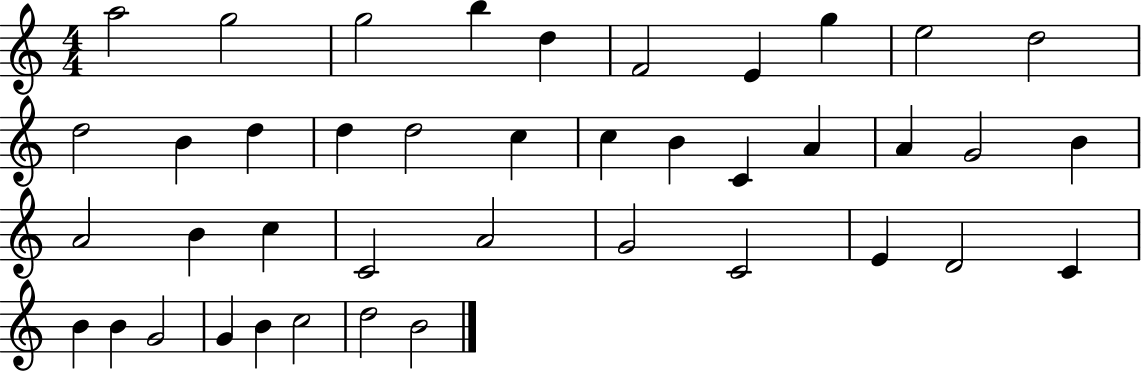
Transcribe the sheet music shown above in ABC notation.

X:1
T:
M:4/4
L:1/8
K:C
a4 g4 | g4 b2 d2 | F4 E2 g2 | e4 d4 |
d4 B2 d2 | d2 d4 c2 | c2 B2 C2 A2 | A2 G4 B2 |
A4 B2 c2 | C4 A4 | G4 C4 | E2 D4 C2 |
B2 B2 G4 | G2 B2 c4 | d4 B4 |]